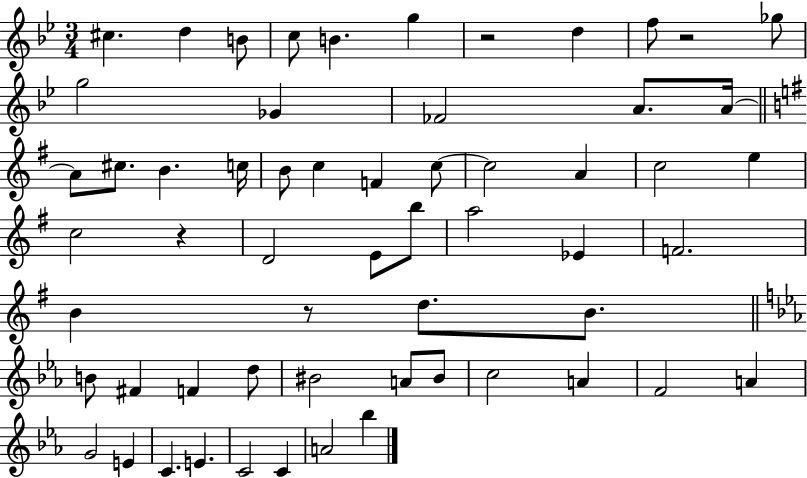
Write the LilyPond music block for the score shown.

{
  \clef treble
  \numericTimeSignature
  \time 3/4
  \key bes \major
  cis''4. d''4 b'8 | c''8 b'4. g''4 | r2 d''4 | f''8 r2 ges''8 | \break g''2 ges'4 | fes'2 a'8. a'16~ | \bar "||" \break \key e \minor a'8 cis''8. b'4. c''16 | b'8 c''4 f'4 c''8~ | c''2 a'4 | c''2 e''4 | \break c''2 r4 | d'2 e'8 b''8 | a''2 ees'4 | f'2. | \break b'4 r8 d''8. b'8. | \bar "||" \break \key ees \major b'8 fis'4 f'4 d''8 | bis'2 a'8 bis'8 | c''2 a'4 | f'2 a'4 | \break g'2 e'4 | c'4. e'4. | c'2 c'4 | a'2 bes''4 | \break \bar "|."
}